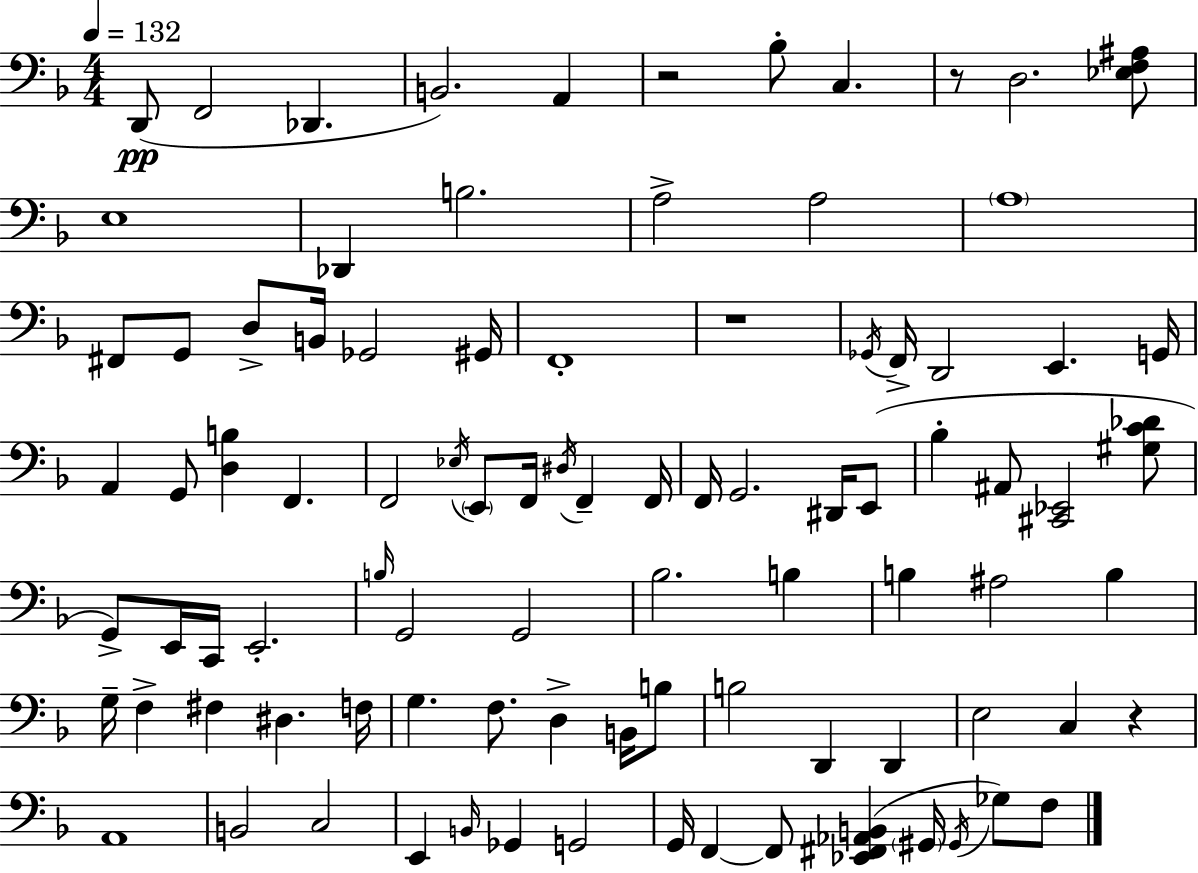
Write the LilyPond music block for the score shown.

{
  \clef bass
  \numericTimeSignature
  \time 4/4
  \key f \major
  \tempo 4 = 132
  d,8(\pp f,2 des,4. | b,2.) a,4 | r2 bes8-. c4. | r8 d2. <ees f ais>8 | \break e1 | des,4 b2. | a2-> a2 | \parenthesize a1 | \break fis,8 g,8 d8-> b,16 ges,2 gis,16 | f,1-. | r1 | \acciaccatura { ges,16 } f,16-> d,2 e,4. g,16 | \break a,4 g,8 <d b>4 f,4. | f,2 \acciaccatura { ees16 } \parenthesize e,8 f,16 \acciaccatura { dis16 } f,4-- f,16 | f,16 g,2. dis,16 e,8( | bes4-. ais,8 <cis, ees,>2 <gis c' des'>8 | \break g,8->) e,16 c,16 e,2.-. | \grace { b16 } g,2 g,2 | bes2. b4 | b4 ais2 b4 | \break g16-- f4-> fis4 dis4. f16 | g4. f8. d4-> b,16 b8 | b2 d,4 d,4 | e2 c4 r4 | \break a,1 | b,2 c2 | e,4 \grace { b,16 } ges,4 g,2 | g,16 f,4~ f,8 <ees, fis, aes, b,>4( \parenthesize gis,16 \acciaccatura { gis,16 }) ges8 f8 | \break \bar "|."
}